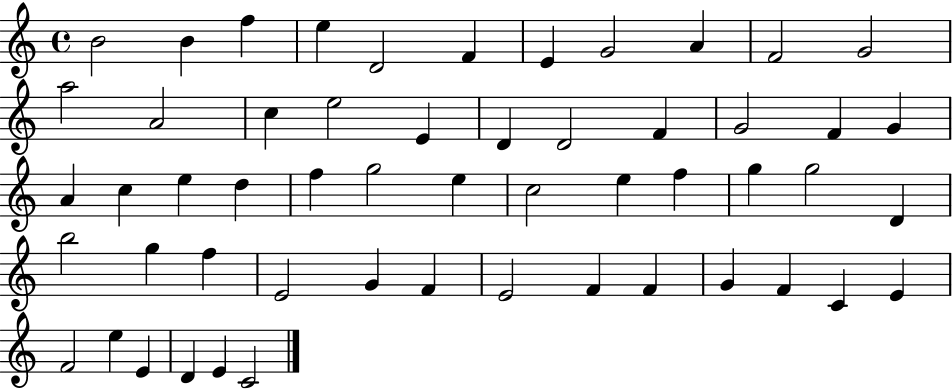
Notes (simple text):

B4/h B4/q F5/q E5/q D4/h F4/q E4/q G4/h A4/q F4/h G4/h A5/h A4/h C5/q E5/h E4/q D4/q D4/h F4/q G4/h F4/q G4/q A4/q C5/q E5/q D5/q F5/q G5/h E5/q C5/h E5/q F5/q G5/q G5/h D4/q B5/h G5/q F5/q E4/h G4/q F4/q E4/h F4/q F4/q G4/q F4/q C4/q E4/q F4/h E5/q E4/q D4/q E4/q C4/h